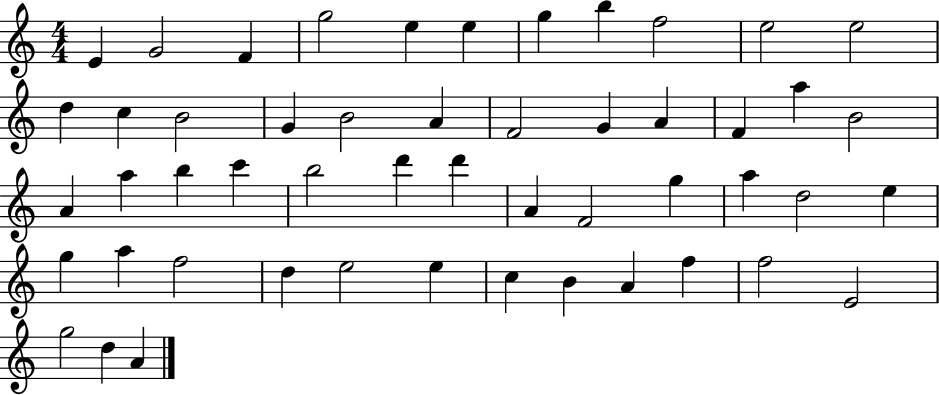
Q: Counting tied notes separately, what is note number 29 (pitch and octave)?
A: D6